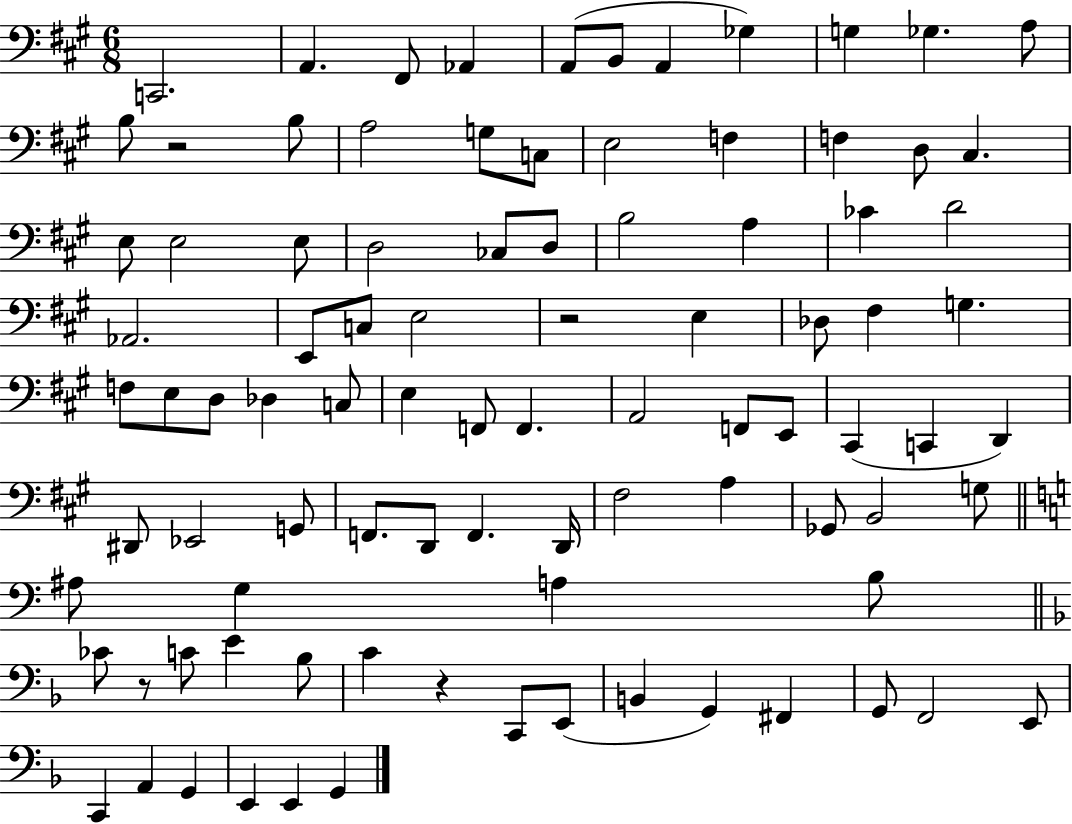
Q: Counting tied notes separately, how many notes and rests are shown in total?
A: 92